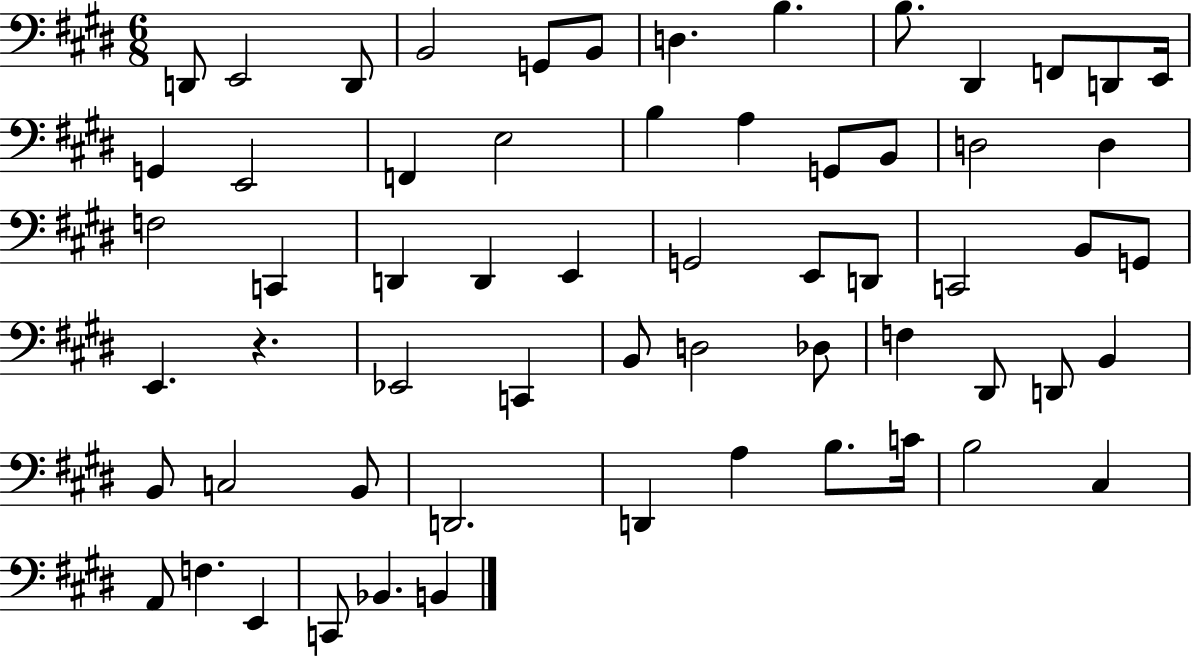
D2/e E2/h D2/e B2/h G2/e B2/e D3/q. B3/q. B3/e. D#2/q F2/e D2/e E2/s G2/q E2/h F2/q E3/h B3/q A3/q G2/e B2/e D3/h D3/q F3/h C2/q D2/q D2/q E2/q G2/h E2/e D2/e C2/h B2/e G2/e E2/q. R/q. Eb2/h C2/q B2/e D3/h Db3/e F3/q D#2/e D2/e B2/q B2/e C3/h B2/e D2/h. D2/q A3/q B3/e. C4/s B3/h C#3/q A2/e F3/q. E2/q C2/e Bb2/q. B2/q